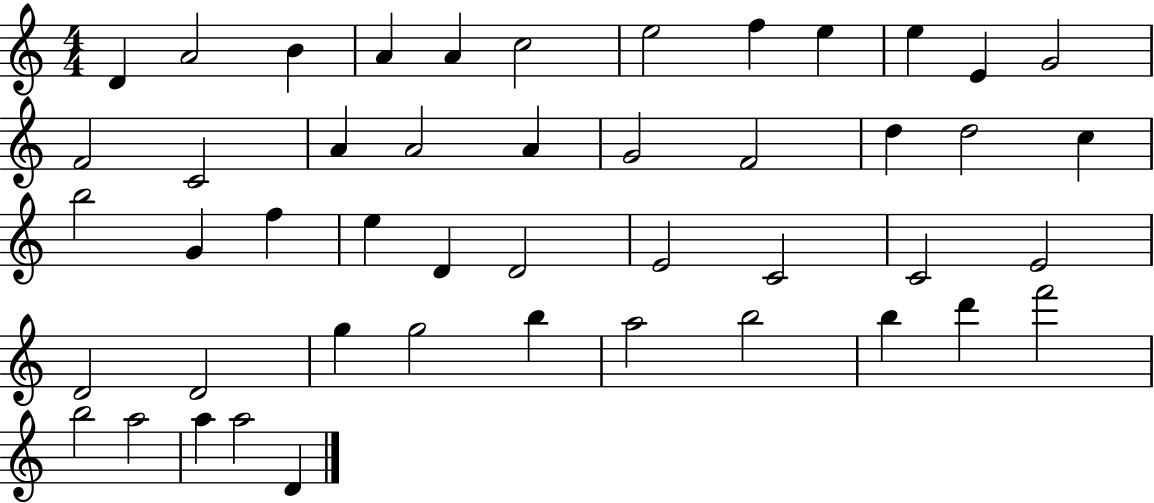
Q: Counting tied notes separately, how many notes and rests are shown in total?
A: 47